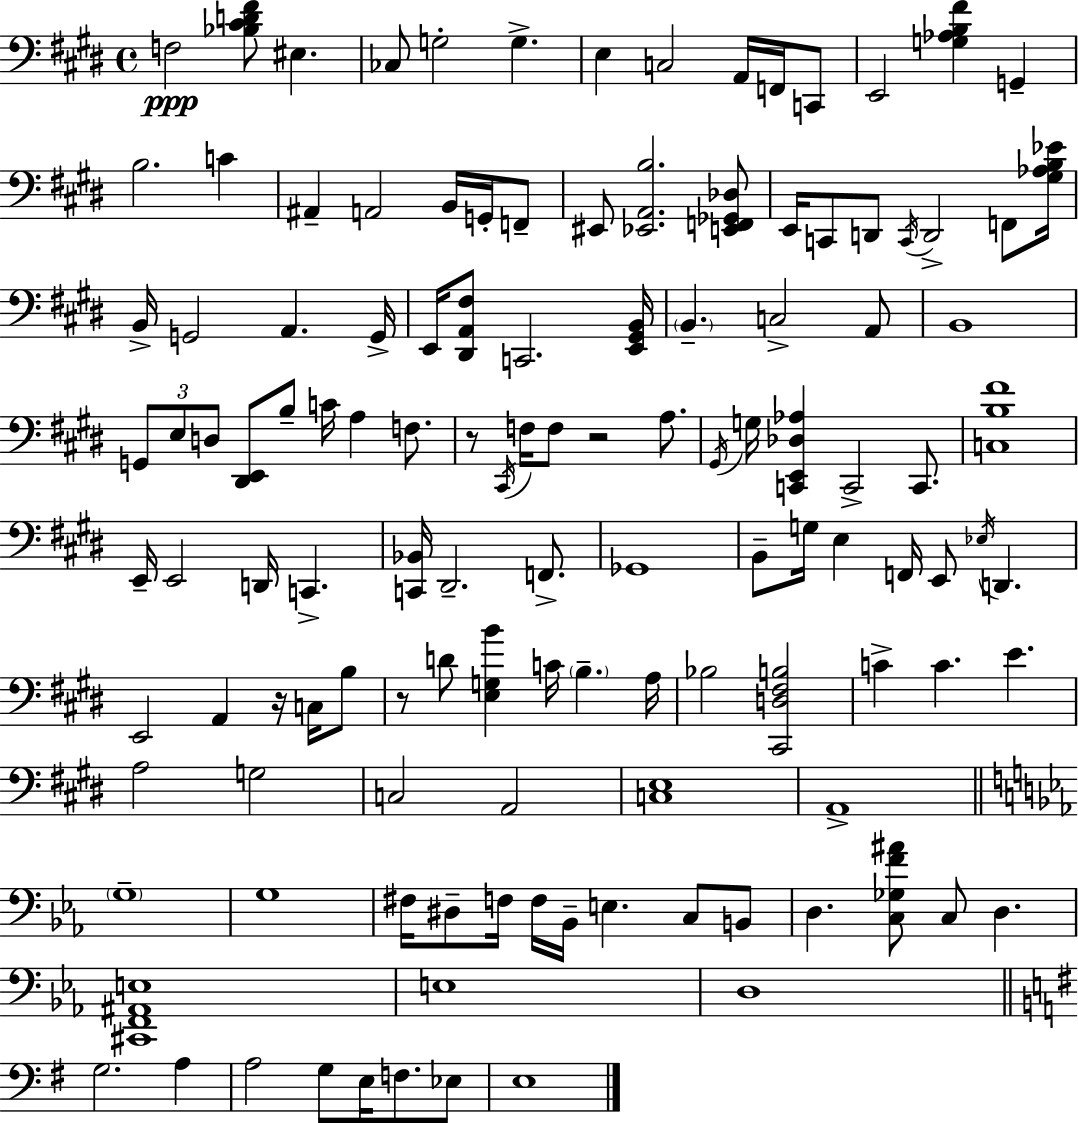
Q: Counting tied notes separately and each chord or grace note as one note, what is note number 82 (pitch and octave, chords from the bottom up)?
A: [E3,G3,B4]